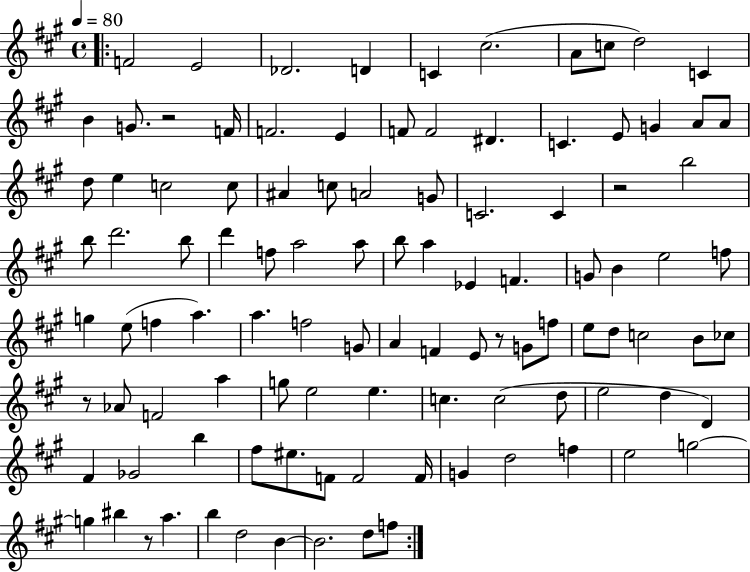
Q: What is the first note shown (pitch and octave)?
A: F4